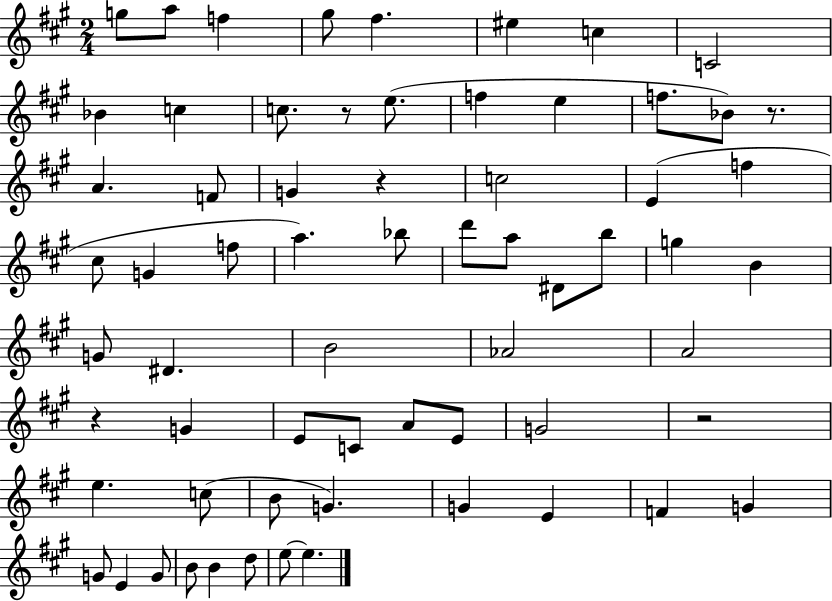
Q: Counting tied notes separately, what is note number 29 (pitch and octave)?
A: A5